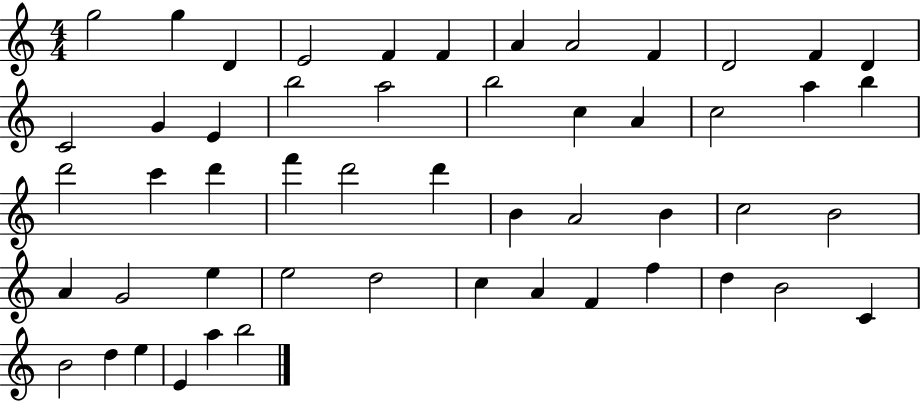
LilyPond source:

{
  \clef treble
  \numericTimeSignature
  \time 4/4
  \key c \major
  g''2 g''4 d'4 | e'2 f'4 f'4 | a'4 a'2 f'4 | d'2 f'4 d'4 | \break c'2 g'4 e'4 | b''2 a''2 | b''2 c''4 a'4 | c''2 a''4 b''4 | \break d'''2 c'''4 d'''4 | f'''4 d'''2 d'''4 | b'4 a'2 b'4 | c''2 b'2 | \break a'4 g'2 e''4 | e''2 d''2 | c''4 a'4 f'4 f''4 | d''4 b'2 c'4 | \break b'2 d''4 e''4 | e'4 a''4 b''2 | \bar "|."
}